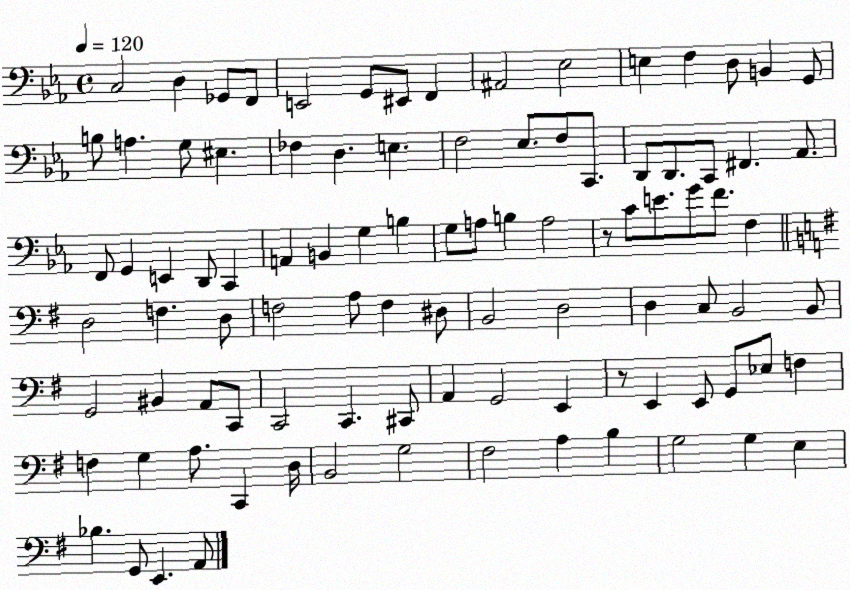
X:1
T:
M:C
L:1/8
Q:1/4=120
K:Eb clef=bass
C,4 D,2 _G,, F,, | =E,,4 G,, ^E,, F,,2 | ^A,,4 E,4 | =E,2 F,2 D, =B,,2 G,, |
=B, =A,3 G, ^E,3 | _F,2 D,3 =E,3 | F,4 E,3/2 F, C,,3/2 | D,, D,,3/2 C,, ^F,,3 A,,3/2 |
F,, G,,2 =E,,2 D,, C,,2 | =A,,2 =B,,2 G,2 =B,2 | G, =A, =B,2 =A,4 | z C =E3/2 G F3/2 F,2 ||
K:G clef=bass
D,4 =F,3 D, | =F,4 A, =F,2 ^D, | B,,4 D,4 | D,2 C, B,,4 B,, |
G,,4 ^B,,2 A,, C,, | C,,4 C,,3 ^C,, | A,,2 G,,4 E,,2 | z E,,2 E,, G,, _E, =F,2 |
=F,2 G,2 A,3/2 C,,2 D,/2 | B,,4 G,4 | F,4 A,2 B,2 | G,4 G,2 E,2 |
_B,3 G,, E,,3 A,, |]